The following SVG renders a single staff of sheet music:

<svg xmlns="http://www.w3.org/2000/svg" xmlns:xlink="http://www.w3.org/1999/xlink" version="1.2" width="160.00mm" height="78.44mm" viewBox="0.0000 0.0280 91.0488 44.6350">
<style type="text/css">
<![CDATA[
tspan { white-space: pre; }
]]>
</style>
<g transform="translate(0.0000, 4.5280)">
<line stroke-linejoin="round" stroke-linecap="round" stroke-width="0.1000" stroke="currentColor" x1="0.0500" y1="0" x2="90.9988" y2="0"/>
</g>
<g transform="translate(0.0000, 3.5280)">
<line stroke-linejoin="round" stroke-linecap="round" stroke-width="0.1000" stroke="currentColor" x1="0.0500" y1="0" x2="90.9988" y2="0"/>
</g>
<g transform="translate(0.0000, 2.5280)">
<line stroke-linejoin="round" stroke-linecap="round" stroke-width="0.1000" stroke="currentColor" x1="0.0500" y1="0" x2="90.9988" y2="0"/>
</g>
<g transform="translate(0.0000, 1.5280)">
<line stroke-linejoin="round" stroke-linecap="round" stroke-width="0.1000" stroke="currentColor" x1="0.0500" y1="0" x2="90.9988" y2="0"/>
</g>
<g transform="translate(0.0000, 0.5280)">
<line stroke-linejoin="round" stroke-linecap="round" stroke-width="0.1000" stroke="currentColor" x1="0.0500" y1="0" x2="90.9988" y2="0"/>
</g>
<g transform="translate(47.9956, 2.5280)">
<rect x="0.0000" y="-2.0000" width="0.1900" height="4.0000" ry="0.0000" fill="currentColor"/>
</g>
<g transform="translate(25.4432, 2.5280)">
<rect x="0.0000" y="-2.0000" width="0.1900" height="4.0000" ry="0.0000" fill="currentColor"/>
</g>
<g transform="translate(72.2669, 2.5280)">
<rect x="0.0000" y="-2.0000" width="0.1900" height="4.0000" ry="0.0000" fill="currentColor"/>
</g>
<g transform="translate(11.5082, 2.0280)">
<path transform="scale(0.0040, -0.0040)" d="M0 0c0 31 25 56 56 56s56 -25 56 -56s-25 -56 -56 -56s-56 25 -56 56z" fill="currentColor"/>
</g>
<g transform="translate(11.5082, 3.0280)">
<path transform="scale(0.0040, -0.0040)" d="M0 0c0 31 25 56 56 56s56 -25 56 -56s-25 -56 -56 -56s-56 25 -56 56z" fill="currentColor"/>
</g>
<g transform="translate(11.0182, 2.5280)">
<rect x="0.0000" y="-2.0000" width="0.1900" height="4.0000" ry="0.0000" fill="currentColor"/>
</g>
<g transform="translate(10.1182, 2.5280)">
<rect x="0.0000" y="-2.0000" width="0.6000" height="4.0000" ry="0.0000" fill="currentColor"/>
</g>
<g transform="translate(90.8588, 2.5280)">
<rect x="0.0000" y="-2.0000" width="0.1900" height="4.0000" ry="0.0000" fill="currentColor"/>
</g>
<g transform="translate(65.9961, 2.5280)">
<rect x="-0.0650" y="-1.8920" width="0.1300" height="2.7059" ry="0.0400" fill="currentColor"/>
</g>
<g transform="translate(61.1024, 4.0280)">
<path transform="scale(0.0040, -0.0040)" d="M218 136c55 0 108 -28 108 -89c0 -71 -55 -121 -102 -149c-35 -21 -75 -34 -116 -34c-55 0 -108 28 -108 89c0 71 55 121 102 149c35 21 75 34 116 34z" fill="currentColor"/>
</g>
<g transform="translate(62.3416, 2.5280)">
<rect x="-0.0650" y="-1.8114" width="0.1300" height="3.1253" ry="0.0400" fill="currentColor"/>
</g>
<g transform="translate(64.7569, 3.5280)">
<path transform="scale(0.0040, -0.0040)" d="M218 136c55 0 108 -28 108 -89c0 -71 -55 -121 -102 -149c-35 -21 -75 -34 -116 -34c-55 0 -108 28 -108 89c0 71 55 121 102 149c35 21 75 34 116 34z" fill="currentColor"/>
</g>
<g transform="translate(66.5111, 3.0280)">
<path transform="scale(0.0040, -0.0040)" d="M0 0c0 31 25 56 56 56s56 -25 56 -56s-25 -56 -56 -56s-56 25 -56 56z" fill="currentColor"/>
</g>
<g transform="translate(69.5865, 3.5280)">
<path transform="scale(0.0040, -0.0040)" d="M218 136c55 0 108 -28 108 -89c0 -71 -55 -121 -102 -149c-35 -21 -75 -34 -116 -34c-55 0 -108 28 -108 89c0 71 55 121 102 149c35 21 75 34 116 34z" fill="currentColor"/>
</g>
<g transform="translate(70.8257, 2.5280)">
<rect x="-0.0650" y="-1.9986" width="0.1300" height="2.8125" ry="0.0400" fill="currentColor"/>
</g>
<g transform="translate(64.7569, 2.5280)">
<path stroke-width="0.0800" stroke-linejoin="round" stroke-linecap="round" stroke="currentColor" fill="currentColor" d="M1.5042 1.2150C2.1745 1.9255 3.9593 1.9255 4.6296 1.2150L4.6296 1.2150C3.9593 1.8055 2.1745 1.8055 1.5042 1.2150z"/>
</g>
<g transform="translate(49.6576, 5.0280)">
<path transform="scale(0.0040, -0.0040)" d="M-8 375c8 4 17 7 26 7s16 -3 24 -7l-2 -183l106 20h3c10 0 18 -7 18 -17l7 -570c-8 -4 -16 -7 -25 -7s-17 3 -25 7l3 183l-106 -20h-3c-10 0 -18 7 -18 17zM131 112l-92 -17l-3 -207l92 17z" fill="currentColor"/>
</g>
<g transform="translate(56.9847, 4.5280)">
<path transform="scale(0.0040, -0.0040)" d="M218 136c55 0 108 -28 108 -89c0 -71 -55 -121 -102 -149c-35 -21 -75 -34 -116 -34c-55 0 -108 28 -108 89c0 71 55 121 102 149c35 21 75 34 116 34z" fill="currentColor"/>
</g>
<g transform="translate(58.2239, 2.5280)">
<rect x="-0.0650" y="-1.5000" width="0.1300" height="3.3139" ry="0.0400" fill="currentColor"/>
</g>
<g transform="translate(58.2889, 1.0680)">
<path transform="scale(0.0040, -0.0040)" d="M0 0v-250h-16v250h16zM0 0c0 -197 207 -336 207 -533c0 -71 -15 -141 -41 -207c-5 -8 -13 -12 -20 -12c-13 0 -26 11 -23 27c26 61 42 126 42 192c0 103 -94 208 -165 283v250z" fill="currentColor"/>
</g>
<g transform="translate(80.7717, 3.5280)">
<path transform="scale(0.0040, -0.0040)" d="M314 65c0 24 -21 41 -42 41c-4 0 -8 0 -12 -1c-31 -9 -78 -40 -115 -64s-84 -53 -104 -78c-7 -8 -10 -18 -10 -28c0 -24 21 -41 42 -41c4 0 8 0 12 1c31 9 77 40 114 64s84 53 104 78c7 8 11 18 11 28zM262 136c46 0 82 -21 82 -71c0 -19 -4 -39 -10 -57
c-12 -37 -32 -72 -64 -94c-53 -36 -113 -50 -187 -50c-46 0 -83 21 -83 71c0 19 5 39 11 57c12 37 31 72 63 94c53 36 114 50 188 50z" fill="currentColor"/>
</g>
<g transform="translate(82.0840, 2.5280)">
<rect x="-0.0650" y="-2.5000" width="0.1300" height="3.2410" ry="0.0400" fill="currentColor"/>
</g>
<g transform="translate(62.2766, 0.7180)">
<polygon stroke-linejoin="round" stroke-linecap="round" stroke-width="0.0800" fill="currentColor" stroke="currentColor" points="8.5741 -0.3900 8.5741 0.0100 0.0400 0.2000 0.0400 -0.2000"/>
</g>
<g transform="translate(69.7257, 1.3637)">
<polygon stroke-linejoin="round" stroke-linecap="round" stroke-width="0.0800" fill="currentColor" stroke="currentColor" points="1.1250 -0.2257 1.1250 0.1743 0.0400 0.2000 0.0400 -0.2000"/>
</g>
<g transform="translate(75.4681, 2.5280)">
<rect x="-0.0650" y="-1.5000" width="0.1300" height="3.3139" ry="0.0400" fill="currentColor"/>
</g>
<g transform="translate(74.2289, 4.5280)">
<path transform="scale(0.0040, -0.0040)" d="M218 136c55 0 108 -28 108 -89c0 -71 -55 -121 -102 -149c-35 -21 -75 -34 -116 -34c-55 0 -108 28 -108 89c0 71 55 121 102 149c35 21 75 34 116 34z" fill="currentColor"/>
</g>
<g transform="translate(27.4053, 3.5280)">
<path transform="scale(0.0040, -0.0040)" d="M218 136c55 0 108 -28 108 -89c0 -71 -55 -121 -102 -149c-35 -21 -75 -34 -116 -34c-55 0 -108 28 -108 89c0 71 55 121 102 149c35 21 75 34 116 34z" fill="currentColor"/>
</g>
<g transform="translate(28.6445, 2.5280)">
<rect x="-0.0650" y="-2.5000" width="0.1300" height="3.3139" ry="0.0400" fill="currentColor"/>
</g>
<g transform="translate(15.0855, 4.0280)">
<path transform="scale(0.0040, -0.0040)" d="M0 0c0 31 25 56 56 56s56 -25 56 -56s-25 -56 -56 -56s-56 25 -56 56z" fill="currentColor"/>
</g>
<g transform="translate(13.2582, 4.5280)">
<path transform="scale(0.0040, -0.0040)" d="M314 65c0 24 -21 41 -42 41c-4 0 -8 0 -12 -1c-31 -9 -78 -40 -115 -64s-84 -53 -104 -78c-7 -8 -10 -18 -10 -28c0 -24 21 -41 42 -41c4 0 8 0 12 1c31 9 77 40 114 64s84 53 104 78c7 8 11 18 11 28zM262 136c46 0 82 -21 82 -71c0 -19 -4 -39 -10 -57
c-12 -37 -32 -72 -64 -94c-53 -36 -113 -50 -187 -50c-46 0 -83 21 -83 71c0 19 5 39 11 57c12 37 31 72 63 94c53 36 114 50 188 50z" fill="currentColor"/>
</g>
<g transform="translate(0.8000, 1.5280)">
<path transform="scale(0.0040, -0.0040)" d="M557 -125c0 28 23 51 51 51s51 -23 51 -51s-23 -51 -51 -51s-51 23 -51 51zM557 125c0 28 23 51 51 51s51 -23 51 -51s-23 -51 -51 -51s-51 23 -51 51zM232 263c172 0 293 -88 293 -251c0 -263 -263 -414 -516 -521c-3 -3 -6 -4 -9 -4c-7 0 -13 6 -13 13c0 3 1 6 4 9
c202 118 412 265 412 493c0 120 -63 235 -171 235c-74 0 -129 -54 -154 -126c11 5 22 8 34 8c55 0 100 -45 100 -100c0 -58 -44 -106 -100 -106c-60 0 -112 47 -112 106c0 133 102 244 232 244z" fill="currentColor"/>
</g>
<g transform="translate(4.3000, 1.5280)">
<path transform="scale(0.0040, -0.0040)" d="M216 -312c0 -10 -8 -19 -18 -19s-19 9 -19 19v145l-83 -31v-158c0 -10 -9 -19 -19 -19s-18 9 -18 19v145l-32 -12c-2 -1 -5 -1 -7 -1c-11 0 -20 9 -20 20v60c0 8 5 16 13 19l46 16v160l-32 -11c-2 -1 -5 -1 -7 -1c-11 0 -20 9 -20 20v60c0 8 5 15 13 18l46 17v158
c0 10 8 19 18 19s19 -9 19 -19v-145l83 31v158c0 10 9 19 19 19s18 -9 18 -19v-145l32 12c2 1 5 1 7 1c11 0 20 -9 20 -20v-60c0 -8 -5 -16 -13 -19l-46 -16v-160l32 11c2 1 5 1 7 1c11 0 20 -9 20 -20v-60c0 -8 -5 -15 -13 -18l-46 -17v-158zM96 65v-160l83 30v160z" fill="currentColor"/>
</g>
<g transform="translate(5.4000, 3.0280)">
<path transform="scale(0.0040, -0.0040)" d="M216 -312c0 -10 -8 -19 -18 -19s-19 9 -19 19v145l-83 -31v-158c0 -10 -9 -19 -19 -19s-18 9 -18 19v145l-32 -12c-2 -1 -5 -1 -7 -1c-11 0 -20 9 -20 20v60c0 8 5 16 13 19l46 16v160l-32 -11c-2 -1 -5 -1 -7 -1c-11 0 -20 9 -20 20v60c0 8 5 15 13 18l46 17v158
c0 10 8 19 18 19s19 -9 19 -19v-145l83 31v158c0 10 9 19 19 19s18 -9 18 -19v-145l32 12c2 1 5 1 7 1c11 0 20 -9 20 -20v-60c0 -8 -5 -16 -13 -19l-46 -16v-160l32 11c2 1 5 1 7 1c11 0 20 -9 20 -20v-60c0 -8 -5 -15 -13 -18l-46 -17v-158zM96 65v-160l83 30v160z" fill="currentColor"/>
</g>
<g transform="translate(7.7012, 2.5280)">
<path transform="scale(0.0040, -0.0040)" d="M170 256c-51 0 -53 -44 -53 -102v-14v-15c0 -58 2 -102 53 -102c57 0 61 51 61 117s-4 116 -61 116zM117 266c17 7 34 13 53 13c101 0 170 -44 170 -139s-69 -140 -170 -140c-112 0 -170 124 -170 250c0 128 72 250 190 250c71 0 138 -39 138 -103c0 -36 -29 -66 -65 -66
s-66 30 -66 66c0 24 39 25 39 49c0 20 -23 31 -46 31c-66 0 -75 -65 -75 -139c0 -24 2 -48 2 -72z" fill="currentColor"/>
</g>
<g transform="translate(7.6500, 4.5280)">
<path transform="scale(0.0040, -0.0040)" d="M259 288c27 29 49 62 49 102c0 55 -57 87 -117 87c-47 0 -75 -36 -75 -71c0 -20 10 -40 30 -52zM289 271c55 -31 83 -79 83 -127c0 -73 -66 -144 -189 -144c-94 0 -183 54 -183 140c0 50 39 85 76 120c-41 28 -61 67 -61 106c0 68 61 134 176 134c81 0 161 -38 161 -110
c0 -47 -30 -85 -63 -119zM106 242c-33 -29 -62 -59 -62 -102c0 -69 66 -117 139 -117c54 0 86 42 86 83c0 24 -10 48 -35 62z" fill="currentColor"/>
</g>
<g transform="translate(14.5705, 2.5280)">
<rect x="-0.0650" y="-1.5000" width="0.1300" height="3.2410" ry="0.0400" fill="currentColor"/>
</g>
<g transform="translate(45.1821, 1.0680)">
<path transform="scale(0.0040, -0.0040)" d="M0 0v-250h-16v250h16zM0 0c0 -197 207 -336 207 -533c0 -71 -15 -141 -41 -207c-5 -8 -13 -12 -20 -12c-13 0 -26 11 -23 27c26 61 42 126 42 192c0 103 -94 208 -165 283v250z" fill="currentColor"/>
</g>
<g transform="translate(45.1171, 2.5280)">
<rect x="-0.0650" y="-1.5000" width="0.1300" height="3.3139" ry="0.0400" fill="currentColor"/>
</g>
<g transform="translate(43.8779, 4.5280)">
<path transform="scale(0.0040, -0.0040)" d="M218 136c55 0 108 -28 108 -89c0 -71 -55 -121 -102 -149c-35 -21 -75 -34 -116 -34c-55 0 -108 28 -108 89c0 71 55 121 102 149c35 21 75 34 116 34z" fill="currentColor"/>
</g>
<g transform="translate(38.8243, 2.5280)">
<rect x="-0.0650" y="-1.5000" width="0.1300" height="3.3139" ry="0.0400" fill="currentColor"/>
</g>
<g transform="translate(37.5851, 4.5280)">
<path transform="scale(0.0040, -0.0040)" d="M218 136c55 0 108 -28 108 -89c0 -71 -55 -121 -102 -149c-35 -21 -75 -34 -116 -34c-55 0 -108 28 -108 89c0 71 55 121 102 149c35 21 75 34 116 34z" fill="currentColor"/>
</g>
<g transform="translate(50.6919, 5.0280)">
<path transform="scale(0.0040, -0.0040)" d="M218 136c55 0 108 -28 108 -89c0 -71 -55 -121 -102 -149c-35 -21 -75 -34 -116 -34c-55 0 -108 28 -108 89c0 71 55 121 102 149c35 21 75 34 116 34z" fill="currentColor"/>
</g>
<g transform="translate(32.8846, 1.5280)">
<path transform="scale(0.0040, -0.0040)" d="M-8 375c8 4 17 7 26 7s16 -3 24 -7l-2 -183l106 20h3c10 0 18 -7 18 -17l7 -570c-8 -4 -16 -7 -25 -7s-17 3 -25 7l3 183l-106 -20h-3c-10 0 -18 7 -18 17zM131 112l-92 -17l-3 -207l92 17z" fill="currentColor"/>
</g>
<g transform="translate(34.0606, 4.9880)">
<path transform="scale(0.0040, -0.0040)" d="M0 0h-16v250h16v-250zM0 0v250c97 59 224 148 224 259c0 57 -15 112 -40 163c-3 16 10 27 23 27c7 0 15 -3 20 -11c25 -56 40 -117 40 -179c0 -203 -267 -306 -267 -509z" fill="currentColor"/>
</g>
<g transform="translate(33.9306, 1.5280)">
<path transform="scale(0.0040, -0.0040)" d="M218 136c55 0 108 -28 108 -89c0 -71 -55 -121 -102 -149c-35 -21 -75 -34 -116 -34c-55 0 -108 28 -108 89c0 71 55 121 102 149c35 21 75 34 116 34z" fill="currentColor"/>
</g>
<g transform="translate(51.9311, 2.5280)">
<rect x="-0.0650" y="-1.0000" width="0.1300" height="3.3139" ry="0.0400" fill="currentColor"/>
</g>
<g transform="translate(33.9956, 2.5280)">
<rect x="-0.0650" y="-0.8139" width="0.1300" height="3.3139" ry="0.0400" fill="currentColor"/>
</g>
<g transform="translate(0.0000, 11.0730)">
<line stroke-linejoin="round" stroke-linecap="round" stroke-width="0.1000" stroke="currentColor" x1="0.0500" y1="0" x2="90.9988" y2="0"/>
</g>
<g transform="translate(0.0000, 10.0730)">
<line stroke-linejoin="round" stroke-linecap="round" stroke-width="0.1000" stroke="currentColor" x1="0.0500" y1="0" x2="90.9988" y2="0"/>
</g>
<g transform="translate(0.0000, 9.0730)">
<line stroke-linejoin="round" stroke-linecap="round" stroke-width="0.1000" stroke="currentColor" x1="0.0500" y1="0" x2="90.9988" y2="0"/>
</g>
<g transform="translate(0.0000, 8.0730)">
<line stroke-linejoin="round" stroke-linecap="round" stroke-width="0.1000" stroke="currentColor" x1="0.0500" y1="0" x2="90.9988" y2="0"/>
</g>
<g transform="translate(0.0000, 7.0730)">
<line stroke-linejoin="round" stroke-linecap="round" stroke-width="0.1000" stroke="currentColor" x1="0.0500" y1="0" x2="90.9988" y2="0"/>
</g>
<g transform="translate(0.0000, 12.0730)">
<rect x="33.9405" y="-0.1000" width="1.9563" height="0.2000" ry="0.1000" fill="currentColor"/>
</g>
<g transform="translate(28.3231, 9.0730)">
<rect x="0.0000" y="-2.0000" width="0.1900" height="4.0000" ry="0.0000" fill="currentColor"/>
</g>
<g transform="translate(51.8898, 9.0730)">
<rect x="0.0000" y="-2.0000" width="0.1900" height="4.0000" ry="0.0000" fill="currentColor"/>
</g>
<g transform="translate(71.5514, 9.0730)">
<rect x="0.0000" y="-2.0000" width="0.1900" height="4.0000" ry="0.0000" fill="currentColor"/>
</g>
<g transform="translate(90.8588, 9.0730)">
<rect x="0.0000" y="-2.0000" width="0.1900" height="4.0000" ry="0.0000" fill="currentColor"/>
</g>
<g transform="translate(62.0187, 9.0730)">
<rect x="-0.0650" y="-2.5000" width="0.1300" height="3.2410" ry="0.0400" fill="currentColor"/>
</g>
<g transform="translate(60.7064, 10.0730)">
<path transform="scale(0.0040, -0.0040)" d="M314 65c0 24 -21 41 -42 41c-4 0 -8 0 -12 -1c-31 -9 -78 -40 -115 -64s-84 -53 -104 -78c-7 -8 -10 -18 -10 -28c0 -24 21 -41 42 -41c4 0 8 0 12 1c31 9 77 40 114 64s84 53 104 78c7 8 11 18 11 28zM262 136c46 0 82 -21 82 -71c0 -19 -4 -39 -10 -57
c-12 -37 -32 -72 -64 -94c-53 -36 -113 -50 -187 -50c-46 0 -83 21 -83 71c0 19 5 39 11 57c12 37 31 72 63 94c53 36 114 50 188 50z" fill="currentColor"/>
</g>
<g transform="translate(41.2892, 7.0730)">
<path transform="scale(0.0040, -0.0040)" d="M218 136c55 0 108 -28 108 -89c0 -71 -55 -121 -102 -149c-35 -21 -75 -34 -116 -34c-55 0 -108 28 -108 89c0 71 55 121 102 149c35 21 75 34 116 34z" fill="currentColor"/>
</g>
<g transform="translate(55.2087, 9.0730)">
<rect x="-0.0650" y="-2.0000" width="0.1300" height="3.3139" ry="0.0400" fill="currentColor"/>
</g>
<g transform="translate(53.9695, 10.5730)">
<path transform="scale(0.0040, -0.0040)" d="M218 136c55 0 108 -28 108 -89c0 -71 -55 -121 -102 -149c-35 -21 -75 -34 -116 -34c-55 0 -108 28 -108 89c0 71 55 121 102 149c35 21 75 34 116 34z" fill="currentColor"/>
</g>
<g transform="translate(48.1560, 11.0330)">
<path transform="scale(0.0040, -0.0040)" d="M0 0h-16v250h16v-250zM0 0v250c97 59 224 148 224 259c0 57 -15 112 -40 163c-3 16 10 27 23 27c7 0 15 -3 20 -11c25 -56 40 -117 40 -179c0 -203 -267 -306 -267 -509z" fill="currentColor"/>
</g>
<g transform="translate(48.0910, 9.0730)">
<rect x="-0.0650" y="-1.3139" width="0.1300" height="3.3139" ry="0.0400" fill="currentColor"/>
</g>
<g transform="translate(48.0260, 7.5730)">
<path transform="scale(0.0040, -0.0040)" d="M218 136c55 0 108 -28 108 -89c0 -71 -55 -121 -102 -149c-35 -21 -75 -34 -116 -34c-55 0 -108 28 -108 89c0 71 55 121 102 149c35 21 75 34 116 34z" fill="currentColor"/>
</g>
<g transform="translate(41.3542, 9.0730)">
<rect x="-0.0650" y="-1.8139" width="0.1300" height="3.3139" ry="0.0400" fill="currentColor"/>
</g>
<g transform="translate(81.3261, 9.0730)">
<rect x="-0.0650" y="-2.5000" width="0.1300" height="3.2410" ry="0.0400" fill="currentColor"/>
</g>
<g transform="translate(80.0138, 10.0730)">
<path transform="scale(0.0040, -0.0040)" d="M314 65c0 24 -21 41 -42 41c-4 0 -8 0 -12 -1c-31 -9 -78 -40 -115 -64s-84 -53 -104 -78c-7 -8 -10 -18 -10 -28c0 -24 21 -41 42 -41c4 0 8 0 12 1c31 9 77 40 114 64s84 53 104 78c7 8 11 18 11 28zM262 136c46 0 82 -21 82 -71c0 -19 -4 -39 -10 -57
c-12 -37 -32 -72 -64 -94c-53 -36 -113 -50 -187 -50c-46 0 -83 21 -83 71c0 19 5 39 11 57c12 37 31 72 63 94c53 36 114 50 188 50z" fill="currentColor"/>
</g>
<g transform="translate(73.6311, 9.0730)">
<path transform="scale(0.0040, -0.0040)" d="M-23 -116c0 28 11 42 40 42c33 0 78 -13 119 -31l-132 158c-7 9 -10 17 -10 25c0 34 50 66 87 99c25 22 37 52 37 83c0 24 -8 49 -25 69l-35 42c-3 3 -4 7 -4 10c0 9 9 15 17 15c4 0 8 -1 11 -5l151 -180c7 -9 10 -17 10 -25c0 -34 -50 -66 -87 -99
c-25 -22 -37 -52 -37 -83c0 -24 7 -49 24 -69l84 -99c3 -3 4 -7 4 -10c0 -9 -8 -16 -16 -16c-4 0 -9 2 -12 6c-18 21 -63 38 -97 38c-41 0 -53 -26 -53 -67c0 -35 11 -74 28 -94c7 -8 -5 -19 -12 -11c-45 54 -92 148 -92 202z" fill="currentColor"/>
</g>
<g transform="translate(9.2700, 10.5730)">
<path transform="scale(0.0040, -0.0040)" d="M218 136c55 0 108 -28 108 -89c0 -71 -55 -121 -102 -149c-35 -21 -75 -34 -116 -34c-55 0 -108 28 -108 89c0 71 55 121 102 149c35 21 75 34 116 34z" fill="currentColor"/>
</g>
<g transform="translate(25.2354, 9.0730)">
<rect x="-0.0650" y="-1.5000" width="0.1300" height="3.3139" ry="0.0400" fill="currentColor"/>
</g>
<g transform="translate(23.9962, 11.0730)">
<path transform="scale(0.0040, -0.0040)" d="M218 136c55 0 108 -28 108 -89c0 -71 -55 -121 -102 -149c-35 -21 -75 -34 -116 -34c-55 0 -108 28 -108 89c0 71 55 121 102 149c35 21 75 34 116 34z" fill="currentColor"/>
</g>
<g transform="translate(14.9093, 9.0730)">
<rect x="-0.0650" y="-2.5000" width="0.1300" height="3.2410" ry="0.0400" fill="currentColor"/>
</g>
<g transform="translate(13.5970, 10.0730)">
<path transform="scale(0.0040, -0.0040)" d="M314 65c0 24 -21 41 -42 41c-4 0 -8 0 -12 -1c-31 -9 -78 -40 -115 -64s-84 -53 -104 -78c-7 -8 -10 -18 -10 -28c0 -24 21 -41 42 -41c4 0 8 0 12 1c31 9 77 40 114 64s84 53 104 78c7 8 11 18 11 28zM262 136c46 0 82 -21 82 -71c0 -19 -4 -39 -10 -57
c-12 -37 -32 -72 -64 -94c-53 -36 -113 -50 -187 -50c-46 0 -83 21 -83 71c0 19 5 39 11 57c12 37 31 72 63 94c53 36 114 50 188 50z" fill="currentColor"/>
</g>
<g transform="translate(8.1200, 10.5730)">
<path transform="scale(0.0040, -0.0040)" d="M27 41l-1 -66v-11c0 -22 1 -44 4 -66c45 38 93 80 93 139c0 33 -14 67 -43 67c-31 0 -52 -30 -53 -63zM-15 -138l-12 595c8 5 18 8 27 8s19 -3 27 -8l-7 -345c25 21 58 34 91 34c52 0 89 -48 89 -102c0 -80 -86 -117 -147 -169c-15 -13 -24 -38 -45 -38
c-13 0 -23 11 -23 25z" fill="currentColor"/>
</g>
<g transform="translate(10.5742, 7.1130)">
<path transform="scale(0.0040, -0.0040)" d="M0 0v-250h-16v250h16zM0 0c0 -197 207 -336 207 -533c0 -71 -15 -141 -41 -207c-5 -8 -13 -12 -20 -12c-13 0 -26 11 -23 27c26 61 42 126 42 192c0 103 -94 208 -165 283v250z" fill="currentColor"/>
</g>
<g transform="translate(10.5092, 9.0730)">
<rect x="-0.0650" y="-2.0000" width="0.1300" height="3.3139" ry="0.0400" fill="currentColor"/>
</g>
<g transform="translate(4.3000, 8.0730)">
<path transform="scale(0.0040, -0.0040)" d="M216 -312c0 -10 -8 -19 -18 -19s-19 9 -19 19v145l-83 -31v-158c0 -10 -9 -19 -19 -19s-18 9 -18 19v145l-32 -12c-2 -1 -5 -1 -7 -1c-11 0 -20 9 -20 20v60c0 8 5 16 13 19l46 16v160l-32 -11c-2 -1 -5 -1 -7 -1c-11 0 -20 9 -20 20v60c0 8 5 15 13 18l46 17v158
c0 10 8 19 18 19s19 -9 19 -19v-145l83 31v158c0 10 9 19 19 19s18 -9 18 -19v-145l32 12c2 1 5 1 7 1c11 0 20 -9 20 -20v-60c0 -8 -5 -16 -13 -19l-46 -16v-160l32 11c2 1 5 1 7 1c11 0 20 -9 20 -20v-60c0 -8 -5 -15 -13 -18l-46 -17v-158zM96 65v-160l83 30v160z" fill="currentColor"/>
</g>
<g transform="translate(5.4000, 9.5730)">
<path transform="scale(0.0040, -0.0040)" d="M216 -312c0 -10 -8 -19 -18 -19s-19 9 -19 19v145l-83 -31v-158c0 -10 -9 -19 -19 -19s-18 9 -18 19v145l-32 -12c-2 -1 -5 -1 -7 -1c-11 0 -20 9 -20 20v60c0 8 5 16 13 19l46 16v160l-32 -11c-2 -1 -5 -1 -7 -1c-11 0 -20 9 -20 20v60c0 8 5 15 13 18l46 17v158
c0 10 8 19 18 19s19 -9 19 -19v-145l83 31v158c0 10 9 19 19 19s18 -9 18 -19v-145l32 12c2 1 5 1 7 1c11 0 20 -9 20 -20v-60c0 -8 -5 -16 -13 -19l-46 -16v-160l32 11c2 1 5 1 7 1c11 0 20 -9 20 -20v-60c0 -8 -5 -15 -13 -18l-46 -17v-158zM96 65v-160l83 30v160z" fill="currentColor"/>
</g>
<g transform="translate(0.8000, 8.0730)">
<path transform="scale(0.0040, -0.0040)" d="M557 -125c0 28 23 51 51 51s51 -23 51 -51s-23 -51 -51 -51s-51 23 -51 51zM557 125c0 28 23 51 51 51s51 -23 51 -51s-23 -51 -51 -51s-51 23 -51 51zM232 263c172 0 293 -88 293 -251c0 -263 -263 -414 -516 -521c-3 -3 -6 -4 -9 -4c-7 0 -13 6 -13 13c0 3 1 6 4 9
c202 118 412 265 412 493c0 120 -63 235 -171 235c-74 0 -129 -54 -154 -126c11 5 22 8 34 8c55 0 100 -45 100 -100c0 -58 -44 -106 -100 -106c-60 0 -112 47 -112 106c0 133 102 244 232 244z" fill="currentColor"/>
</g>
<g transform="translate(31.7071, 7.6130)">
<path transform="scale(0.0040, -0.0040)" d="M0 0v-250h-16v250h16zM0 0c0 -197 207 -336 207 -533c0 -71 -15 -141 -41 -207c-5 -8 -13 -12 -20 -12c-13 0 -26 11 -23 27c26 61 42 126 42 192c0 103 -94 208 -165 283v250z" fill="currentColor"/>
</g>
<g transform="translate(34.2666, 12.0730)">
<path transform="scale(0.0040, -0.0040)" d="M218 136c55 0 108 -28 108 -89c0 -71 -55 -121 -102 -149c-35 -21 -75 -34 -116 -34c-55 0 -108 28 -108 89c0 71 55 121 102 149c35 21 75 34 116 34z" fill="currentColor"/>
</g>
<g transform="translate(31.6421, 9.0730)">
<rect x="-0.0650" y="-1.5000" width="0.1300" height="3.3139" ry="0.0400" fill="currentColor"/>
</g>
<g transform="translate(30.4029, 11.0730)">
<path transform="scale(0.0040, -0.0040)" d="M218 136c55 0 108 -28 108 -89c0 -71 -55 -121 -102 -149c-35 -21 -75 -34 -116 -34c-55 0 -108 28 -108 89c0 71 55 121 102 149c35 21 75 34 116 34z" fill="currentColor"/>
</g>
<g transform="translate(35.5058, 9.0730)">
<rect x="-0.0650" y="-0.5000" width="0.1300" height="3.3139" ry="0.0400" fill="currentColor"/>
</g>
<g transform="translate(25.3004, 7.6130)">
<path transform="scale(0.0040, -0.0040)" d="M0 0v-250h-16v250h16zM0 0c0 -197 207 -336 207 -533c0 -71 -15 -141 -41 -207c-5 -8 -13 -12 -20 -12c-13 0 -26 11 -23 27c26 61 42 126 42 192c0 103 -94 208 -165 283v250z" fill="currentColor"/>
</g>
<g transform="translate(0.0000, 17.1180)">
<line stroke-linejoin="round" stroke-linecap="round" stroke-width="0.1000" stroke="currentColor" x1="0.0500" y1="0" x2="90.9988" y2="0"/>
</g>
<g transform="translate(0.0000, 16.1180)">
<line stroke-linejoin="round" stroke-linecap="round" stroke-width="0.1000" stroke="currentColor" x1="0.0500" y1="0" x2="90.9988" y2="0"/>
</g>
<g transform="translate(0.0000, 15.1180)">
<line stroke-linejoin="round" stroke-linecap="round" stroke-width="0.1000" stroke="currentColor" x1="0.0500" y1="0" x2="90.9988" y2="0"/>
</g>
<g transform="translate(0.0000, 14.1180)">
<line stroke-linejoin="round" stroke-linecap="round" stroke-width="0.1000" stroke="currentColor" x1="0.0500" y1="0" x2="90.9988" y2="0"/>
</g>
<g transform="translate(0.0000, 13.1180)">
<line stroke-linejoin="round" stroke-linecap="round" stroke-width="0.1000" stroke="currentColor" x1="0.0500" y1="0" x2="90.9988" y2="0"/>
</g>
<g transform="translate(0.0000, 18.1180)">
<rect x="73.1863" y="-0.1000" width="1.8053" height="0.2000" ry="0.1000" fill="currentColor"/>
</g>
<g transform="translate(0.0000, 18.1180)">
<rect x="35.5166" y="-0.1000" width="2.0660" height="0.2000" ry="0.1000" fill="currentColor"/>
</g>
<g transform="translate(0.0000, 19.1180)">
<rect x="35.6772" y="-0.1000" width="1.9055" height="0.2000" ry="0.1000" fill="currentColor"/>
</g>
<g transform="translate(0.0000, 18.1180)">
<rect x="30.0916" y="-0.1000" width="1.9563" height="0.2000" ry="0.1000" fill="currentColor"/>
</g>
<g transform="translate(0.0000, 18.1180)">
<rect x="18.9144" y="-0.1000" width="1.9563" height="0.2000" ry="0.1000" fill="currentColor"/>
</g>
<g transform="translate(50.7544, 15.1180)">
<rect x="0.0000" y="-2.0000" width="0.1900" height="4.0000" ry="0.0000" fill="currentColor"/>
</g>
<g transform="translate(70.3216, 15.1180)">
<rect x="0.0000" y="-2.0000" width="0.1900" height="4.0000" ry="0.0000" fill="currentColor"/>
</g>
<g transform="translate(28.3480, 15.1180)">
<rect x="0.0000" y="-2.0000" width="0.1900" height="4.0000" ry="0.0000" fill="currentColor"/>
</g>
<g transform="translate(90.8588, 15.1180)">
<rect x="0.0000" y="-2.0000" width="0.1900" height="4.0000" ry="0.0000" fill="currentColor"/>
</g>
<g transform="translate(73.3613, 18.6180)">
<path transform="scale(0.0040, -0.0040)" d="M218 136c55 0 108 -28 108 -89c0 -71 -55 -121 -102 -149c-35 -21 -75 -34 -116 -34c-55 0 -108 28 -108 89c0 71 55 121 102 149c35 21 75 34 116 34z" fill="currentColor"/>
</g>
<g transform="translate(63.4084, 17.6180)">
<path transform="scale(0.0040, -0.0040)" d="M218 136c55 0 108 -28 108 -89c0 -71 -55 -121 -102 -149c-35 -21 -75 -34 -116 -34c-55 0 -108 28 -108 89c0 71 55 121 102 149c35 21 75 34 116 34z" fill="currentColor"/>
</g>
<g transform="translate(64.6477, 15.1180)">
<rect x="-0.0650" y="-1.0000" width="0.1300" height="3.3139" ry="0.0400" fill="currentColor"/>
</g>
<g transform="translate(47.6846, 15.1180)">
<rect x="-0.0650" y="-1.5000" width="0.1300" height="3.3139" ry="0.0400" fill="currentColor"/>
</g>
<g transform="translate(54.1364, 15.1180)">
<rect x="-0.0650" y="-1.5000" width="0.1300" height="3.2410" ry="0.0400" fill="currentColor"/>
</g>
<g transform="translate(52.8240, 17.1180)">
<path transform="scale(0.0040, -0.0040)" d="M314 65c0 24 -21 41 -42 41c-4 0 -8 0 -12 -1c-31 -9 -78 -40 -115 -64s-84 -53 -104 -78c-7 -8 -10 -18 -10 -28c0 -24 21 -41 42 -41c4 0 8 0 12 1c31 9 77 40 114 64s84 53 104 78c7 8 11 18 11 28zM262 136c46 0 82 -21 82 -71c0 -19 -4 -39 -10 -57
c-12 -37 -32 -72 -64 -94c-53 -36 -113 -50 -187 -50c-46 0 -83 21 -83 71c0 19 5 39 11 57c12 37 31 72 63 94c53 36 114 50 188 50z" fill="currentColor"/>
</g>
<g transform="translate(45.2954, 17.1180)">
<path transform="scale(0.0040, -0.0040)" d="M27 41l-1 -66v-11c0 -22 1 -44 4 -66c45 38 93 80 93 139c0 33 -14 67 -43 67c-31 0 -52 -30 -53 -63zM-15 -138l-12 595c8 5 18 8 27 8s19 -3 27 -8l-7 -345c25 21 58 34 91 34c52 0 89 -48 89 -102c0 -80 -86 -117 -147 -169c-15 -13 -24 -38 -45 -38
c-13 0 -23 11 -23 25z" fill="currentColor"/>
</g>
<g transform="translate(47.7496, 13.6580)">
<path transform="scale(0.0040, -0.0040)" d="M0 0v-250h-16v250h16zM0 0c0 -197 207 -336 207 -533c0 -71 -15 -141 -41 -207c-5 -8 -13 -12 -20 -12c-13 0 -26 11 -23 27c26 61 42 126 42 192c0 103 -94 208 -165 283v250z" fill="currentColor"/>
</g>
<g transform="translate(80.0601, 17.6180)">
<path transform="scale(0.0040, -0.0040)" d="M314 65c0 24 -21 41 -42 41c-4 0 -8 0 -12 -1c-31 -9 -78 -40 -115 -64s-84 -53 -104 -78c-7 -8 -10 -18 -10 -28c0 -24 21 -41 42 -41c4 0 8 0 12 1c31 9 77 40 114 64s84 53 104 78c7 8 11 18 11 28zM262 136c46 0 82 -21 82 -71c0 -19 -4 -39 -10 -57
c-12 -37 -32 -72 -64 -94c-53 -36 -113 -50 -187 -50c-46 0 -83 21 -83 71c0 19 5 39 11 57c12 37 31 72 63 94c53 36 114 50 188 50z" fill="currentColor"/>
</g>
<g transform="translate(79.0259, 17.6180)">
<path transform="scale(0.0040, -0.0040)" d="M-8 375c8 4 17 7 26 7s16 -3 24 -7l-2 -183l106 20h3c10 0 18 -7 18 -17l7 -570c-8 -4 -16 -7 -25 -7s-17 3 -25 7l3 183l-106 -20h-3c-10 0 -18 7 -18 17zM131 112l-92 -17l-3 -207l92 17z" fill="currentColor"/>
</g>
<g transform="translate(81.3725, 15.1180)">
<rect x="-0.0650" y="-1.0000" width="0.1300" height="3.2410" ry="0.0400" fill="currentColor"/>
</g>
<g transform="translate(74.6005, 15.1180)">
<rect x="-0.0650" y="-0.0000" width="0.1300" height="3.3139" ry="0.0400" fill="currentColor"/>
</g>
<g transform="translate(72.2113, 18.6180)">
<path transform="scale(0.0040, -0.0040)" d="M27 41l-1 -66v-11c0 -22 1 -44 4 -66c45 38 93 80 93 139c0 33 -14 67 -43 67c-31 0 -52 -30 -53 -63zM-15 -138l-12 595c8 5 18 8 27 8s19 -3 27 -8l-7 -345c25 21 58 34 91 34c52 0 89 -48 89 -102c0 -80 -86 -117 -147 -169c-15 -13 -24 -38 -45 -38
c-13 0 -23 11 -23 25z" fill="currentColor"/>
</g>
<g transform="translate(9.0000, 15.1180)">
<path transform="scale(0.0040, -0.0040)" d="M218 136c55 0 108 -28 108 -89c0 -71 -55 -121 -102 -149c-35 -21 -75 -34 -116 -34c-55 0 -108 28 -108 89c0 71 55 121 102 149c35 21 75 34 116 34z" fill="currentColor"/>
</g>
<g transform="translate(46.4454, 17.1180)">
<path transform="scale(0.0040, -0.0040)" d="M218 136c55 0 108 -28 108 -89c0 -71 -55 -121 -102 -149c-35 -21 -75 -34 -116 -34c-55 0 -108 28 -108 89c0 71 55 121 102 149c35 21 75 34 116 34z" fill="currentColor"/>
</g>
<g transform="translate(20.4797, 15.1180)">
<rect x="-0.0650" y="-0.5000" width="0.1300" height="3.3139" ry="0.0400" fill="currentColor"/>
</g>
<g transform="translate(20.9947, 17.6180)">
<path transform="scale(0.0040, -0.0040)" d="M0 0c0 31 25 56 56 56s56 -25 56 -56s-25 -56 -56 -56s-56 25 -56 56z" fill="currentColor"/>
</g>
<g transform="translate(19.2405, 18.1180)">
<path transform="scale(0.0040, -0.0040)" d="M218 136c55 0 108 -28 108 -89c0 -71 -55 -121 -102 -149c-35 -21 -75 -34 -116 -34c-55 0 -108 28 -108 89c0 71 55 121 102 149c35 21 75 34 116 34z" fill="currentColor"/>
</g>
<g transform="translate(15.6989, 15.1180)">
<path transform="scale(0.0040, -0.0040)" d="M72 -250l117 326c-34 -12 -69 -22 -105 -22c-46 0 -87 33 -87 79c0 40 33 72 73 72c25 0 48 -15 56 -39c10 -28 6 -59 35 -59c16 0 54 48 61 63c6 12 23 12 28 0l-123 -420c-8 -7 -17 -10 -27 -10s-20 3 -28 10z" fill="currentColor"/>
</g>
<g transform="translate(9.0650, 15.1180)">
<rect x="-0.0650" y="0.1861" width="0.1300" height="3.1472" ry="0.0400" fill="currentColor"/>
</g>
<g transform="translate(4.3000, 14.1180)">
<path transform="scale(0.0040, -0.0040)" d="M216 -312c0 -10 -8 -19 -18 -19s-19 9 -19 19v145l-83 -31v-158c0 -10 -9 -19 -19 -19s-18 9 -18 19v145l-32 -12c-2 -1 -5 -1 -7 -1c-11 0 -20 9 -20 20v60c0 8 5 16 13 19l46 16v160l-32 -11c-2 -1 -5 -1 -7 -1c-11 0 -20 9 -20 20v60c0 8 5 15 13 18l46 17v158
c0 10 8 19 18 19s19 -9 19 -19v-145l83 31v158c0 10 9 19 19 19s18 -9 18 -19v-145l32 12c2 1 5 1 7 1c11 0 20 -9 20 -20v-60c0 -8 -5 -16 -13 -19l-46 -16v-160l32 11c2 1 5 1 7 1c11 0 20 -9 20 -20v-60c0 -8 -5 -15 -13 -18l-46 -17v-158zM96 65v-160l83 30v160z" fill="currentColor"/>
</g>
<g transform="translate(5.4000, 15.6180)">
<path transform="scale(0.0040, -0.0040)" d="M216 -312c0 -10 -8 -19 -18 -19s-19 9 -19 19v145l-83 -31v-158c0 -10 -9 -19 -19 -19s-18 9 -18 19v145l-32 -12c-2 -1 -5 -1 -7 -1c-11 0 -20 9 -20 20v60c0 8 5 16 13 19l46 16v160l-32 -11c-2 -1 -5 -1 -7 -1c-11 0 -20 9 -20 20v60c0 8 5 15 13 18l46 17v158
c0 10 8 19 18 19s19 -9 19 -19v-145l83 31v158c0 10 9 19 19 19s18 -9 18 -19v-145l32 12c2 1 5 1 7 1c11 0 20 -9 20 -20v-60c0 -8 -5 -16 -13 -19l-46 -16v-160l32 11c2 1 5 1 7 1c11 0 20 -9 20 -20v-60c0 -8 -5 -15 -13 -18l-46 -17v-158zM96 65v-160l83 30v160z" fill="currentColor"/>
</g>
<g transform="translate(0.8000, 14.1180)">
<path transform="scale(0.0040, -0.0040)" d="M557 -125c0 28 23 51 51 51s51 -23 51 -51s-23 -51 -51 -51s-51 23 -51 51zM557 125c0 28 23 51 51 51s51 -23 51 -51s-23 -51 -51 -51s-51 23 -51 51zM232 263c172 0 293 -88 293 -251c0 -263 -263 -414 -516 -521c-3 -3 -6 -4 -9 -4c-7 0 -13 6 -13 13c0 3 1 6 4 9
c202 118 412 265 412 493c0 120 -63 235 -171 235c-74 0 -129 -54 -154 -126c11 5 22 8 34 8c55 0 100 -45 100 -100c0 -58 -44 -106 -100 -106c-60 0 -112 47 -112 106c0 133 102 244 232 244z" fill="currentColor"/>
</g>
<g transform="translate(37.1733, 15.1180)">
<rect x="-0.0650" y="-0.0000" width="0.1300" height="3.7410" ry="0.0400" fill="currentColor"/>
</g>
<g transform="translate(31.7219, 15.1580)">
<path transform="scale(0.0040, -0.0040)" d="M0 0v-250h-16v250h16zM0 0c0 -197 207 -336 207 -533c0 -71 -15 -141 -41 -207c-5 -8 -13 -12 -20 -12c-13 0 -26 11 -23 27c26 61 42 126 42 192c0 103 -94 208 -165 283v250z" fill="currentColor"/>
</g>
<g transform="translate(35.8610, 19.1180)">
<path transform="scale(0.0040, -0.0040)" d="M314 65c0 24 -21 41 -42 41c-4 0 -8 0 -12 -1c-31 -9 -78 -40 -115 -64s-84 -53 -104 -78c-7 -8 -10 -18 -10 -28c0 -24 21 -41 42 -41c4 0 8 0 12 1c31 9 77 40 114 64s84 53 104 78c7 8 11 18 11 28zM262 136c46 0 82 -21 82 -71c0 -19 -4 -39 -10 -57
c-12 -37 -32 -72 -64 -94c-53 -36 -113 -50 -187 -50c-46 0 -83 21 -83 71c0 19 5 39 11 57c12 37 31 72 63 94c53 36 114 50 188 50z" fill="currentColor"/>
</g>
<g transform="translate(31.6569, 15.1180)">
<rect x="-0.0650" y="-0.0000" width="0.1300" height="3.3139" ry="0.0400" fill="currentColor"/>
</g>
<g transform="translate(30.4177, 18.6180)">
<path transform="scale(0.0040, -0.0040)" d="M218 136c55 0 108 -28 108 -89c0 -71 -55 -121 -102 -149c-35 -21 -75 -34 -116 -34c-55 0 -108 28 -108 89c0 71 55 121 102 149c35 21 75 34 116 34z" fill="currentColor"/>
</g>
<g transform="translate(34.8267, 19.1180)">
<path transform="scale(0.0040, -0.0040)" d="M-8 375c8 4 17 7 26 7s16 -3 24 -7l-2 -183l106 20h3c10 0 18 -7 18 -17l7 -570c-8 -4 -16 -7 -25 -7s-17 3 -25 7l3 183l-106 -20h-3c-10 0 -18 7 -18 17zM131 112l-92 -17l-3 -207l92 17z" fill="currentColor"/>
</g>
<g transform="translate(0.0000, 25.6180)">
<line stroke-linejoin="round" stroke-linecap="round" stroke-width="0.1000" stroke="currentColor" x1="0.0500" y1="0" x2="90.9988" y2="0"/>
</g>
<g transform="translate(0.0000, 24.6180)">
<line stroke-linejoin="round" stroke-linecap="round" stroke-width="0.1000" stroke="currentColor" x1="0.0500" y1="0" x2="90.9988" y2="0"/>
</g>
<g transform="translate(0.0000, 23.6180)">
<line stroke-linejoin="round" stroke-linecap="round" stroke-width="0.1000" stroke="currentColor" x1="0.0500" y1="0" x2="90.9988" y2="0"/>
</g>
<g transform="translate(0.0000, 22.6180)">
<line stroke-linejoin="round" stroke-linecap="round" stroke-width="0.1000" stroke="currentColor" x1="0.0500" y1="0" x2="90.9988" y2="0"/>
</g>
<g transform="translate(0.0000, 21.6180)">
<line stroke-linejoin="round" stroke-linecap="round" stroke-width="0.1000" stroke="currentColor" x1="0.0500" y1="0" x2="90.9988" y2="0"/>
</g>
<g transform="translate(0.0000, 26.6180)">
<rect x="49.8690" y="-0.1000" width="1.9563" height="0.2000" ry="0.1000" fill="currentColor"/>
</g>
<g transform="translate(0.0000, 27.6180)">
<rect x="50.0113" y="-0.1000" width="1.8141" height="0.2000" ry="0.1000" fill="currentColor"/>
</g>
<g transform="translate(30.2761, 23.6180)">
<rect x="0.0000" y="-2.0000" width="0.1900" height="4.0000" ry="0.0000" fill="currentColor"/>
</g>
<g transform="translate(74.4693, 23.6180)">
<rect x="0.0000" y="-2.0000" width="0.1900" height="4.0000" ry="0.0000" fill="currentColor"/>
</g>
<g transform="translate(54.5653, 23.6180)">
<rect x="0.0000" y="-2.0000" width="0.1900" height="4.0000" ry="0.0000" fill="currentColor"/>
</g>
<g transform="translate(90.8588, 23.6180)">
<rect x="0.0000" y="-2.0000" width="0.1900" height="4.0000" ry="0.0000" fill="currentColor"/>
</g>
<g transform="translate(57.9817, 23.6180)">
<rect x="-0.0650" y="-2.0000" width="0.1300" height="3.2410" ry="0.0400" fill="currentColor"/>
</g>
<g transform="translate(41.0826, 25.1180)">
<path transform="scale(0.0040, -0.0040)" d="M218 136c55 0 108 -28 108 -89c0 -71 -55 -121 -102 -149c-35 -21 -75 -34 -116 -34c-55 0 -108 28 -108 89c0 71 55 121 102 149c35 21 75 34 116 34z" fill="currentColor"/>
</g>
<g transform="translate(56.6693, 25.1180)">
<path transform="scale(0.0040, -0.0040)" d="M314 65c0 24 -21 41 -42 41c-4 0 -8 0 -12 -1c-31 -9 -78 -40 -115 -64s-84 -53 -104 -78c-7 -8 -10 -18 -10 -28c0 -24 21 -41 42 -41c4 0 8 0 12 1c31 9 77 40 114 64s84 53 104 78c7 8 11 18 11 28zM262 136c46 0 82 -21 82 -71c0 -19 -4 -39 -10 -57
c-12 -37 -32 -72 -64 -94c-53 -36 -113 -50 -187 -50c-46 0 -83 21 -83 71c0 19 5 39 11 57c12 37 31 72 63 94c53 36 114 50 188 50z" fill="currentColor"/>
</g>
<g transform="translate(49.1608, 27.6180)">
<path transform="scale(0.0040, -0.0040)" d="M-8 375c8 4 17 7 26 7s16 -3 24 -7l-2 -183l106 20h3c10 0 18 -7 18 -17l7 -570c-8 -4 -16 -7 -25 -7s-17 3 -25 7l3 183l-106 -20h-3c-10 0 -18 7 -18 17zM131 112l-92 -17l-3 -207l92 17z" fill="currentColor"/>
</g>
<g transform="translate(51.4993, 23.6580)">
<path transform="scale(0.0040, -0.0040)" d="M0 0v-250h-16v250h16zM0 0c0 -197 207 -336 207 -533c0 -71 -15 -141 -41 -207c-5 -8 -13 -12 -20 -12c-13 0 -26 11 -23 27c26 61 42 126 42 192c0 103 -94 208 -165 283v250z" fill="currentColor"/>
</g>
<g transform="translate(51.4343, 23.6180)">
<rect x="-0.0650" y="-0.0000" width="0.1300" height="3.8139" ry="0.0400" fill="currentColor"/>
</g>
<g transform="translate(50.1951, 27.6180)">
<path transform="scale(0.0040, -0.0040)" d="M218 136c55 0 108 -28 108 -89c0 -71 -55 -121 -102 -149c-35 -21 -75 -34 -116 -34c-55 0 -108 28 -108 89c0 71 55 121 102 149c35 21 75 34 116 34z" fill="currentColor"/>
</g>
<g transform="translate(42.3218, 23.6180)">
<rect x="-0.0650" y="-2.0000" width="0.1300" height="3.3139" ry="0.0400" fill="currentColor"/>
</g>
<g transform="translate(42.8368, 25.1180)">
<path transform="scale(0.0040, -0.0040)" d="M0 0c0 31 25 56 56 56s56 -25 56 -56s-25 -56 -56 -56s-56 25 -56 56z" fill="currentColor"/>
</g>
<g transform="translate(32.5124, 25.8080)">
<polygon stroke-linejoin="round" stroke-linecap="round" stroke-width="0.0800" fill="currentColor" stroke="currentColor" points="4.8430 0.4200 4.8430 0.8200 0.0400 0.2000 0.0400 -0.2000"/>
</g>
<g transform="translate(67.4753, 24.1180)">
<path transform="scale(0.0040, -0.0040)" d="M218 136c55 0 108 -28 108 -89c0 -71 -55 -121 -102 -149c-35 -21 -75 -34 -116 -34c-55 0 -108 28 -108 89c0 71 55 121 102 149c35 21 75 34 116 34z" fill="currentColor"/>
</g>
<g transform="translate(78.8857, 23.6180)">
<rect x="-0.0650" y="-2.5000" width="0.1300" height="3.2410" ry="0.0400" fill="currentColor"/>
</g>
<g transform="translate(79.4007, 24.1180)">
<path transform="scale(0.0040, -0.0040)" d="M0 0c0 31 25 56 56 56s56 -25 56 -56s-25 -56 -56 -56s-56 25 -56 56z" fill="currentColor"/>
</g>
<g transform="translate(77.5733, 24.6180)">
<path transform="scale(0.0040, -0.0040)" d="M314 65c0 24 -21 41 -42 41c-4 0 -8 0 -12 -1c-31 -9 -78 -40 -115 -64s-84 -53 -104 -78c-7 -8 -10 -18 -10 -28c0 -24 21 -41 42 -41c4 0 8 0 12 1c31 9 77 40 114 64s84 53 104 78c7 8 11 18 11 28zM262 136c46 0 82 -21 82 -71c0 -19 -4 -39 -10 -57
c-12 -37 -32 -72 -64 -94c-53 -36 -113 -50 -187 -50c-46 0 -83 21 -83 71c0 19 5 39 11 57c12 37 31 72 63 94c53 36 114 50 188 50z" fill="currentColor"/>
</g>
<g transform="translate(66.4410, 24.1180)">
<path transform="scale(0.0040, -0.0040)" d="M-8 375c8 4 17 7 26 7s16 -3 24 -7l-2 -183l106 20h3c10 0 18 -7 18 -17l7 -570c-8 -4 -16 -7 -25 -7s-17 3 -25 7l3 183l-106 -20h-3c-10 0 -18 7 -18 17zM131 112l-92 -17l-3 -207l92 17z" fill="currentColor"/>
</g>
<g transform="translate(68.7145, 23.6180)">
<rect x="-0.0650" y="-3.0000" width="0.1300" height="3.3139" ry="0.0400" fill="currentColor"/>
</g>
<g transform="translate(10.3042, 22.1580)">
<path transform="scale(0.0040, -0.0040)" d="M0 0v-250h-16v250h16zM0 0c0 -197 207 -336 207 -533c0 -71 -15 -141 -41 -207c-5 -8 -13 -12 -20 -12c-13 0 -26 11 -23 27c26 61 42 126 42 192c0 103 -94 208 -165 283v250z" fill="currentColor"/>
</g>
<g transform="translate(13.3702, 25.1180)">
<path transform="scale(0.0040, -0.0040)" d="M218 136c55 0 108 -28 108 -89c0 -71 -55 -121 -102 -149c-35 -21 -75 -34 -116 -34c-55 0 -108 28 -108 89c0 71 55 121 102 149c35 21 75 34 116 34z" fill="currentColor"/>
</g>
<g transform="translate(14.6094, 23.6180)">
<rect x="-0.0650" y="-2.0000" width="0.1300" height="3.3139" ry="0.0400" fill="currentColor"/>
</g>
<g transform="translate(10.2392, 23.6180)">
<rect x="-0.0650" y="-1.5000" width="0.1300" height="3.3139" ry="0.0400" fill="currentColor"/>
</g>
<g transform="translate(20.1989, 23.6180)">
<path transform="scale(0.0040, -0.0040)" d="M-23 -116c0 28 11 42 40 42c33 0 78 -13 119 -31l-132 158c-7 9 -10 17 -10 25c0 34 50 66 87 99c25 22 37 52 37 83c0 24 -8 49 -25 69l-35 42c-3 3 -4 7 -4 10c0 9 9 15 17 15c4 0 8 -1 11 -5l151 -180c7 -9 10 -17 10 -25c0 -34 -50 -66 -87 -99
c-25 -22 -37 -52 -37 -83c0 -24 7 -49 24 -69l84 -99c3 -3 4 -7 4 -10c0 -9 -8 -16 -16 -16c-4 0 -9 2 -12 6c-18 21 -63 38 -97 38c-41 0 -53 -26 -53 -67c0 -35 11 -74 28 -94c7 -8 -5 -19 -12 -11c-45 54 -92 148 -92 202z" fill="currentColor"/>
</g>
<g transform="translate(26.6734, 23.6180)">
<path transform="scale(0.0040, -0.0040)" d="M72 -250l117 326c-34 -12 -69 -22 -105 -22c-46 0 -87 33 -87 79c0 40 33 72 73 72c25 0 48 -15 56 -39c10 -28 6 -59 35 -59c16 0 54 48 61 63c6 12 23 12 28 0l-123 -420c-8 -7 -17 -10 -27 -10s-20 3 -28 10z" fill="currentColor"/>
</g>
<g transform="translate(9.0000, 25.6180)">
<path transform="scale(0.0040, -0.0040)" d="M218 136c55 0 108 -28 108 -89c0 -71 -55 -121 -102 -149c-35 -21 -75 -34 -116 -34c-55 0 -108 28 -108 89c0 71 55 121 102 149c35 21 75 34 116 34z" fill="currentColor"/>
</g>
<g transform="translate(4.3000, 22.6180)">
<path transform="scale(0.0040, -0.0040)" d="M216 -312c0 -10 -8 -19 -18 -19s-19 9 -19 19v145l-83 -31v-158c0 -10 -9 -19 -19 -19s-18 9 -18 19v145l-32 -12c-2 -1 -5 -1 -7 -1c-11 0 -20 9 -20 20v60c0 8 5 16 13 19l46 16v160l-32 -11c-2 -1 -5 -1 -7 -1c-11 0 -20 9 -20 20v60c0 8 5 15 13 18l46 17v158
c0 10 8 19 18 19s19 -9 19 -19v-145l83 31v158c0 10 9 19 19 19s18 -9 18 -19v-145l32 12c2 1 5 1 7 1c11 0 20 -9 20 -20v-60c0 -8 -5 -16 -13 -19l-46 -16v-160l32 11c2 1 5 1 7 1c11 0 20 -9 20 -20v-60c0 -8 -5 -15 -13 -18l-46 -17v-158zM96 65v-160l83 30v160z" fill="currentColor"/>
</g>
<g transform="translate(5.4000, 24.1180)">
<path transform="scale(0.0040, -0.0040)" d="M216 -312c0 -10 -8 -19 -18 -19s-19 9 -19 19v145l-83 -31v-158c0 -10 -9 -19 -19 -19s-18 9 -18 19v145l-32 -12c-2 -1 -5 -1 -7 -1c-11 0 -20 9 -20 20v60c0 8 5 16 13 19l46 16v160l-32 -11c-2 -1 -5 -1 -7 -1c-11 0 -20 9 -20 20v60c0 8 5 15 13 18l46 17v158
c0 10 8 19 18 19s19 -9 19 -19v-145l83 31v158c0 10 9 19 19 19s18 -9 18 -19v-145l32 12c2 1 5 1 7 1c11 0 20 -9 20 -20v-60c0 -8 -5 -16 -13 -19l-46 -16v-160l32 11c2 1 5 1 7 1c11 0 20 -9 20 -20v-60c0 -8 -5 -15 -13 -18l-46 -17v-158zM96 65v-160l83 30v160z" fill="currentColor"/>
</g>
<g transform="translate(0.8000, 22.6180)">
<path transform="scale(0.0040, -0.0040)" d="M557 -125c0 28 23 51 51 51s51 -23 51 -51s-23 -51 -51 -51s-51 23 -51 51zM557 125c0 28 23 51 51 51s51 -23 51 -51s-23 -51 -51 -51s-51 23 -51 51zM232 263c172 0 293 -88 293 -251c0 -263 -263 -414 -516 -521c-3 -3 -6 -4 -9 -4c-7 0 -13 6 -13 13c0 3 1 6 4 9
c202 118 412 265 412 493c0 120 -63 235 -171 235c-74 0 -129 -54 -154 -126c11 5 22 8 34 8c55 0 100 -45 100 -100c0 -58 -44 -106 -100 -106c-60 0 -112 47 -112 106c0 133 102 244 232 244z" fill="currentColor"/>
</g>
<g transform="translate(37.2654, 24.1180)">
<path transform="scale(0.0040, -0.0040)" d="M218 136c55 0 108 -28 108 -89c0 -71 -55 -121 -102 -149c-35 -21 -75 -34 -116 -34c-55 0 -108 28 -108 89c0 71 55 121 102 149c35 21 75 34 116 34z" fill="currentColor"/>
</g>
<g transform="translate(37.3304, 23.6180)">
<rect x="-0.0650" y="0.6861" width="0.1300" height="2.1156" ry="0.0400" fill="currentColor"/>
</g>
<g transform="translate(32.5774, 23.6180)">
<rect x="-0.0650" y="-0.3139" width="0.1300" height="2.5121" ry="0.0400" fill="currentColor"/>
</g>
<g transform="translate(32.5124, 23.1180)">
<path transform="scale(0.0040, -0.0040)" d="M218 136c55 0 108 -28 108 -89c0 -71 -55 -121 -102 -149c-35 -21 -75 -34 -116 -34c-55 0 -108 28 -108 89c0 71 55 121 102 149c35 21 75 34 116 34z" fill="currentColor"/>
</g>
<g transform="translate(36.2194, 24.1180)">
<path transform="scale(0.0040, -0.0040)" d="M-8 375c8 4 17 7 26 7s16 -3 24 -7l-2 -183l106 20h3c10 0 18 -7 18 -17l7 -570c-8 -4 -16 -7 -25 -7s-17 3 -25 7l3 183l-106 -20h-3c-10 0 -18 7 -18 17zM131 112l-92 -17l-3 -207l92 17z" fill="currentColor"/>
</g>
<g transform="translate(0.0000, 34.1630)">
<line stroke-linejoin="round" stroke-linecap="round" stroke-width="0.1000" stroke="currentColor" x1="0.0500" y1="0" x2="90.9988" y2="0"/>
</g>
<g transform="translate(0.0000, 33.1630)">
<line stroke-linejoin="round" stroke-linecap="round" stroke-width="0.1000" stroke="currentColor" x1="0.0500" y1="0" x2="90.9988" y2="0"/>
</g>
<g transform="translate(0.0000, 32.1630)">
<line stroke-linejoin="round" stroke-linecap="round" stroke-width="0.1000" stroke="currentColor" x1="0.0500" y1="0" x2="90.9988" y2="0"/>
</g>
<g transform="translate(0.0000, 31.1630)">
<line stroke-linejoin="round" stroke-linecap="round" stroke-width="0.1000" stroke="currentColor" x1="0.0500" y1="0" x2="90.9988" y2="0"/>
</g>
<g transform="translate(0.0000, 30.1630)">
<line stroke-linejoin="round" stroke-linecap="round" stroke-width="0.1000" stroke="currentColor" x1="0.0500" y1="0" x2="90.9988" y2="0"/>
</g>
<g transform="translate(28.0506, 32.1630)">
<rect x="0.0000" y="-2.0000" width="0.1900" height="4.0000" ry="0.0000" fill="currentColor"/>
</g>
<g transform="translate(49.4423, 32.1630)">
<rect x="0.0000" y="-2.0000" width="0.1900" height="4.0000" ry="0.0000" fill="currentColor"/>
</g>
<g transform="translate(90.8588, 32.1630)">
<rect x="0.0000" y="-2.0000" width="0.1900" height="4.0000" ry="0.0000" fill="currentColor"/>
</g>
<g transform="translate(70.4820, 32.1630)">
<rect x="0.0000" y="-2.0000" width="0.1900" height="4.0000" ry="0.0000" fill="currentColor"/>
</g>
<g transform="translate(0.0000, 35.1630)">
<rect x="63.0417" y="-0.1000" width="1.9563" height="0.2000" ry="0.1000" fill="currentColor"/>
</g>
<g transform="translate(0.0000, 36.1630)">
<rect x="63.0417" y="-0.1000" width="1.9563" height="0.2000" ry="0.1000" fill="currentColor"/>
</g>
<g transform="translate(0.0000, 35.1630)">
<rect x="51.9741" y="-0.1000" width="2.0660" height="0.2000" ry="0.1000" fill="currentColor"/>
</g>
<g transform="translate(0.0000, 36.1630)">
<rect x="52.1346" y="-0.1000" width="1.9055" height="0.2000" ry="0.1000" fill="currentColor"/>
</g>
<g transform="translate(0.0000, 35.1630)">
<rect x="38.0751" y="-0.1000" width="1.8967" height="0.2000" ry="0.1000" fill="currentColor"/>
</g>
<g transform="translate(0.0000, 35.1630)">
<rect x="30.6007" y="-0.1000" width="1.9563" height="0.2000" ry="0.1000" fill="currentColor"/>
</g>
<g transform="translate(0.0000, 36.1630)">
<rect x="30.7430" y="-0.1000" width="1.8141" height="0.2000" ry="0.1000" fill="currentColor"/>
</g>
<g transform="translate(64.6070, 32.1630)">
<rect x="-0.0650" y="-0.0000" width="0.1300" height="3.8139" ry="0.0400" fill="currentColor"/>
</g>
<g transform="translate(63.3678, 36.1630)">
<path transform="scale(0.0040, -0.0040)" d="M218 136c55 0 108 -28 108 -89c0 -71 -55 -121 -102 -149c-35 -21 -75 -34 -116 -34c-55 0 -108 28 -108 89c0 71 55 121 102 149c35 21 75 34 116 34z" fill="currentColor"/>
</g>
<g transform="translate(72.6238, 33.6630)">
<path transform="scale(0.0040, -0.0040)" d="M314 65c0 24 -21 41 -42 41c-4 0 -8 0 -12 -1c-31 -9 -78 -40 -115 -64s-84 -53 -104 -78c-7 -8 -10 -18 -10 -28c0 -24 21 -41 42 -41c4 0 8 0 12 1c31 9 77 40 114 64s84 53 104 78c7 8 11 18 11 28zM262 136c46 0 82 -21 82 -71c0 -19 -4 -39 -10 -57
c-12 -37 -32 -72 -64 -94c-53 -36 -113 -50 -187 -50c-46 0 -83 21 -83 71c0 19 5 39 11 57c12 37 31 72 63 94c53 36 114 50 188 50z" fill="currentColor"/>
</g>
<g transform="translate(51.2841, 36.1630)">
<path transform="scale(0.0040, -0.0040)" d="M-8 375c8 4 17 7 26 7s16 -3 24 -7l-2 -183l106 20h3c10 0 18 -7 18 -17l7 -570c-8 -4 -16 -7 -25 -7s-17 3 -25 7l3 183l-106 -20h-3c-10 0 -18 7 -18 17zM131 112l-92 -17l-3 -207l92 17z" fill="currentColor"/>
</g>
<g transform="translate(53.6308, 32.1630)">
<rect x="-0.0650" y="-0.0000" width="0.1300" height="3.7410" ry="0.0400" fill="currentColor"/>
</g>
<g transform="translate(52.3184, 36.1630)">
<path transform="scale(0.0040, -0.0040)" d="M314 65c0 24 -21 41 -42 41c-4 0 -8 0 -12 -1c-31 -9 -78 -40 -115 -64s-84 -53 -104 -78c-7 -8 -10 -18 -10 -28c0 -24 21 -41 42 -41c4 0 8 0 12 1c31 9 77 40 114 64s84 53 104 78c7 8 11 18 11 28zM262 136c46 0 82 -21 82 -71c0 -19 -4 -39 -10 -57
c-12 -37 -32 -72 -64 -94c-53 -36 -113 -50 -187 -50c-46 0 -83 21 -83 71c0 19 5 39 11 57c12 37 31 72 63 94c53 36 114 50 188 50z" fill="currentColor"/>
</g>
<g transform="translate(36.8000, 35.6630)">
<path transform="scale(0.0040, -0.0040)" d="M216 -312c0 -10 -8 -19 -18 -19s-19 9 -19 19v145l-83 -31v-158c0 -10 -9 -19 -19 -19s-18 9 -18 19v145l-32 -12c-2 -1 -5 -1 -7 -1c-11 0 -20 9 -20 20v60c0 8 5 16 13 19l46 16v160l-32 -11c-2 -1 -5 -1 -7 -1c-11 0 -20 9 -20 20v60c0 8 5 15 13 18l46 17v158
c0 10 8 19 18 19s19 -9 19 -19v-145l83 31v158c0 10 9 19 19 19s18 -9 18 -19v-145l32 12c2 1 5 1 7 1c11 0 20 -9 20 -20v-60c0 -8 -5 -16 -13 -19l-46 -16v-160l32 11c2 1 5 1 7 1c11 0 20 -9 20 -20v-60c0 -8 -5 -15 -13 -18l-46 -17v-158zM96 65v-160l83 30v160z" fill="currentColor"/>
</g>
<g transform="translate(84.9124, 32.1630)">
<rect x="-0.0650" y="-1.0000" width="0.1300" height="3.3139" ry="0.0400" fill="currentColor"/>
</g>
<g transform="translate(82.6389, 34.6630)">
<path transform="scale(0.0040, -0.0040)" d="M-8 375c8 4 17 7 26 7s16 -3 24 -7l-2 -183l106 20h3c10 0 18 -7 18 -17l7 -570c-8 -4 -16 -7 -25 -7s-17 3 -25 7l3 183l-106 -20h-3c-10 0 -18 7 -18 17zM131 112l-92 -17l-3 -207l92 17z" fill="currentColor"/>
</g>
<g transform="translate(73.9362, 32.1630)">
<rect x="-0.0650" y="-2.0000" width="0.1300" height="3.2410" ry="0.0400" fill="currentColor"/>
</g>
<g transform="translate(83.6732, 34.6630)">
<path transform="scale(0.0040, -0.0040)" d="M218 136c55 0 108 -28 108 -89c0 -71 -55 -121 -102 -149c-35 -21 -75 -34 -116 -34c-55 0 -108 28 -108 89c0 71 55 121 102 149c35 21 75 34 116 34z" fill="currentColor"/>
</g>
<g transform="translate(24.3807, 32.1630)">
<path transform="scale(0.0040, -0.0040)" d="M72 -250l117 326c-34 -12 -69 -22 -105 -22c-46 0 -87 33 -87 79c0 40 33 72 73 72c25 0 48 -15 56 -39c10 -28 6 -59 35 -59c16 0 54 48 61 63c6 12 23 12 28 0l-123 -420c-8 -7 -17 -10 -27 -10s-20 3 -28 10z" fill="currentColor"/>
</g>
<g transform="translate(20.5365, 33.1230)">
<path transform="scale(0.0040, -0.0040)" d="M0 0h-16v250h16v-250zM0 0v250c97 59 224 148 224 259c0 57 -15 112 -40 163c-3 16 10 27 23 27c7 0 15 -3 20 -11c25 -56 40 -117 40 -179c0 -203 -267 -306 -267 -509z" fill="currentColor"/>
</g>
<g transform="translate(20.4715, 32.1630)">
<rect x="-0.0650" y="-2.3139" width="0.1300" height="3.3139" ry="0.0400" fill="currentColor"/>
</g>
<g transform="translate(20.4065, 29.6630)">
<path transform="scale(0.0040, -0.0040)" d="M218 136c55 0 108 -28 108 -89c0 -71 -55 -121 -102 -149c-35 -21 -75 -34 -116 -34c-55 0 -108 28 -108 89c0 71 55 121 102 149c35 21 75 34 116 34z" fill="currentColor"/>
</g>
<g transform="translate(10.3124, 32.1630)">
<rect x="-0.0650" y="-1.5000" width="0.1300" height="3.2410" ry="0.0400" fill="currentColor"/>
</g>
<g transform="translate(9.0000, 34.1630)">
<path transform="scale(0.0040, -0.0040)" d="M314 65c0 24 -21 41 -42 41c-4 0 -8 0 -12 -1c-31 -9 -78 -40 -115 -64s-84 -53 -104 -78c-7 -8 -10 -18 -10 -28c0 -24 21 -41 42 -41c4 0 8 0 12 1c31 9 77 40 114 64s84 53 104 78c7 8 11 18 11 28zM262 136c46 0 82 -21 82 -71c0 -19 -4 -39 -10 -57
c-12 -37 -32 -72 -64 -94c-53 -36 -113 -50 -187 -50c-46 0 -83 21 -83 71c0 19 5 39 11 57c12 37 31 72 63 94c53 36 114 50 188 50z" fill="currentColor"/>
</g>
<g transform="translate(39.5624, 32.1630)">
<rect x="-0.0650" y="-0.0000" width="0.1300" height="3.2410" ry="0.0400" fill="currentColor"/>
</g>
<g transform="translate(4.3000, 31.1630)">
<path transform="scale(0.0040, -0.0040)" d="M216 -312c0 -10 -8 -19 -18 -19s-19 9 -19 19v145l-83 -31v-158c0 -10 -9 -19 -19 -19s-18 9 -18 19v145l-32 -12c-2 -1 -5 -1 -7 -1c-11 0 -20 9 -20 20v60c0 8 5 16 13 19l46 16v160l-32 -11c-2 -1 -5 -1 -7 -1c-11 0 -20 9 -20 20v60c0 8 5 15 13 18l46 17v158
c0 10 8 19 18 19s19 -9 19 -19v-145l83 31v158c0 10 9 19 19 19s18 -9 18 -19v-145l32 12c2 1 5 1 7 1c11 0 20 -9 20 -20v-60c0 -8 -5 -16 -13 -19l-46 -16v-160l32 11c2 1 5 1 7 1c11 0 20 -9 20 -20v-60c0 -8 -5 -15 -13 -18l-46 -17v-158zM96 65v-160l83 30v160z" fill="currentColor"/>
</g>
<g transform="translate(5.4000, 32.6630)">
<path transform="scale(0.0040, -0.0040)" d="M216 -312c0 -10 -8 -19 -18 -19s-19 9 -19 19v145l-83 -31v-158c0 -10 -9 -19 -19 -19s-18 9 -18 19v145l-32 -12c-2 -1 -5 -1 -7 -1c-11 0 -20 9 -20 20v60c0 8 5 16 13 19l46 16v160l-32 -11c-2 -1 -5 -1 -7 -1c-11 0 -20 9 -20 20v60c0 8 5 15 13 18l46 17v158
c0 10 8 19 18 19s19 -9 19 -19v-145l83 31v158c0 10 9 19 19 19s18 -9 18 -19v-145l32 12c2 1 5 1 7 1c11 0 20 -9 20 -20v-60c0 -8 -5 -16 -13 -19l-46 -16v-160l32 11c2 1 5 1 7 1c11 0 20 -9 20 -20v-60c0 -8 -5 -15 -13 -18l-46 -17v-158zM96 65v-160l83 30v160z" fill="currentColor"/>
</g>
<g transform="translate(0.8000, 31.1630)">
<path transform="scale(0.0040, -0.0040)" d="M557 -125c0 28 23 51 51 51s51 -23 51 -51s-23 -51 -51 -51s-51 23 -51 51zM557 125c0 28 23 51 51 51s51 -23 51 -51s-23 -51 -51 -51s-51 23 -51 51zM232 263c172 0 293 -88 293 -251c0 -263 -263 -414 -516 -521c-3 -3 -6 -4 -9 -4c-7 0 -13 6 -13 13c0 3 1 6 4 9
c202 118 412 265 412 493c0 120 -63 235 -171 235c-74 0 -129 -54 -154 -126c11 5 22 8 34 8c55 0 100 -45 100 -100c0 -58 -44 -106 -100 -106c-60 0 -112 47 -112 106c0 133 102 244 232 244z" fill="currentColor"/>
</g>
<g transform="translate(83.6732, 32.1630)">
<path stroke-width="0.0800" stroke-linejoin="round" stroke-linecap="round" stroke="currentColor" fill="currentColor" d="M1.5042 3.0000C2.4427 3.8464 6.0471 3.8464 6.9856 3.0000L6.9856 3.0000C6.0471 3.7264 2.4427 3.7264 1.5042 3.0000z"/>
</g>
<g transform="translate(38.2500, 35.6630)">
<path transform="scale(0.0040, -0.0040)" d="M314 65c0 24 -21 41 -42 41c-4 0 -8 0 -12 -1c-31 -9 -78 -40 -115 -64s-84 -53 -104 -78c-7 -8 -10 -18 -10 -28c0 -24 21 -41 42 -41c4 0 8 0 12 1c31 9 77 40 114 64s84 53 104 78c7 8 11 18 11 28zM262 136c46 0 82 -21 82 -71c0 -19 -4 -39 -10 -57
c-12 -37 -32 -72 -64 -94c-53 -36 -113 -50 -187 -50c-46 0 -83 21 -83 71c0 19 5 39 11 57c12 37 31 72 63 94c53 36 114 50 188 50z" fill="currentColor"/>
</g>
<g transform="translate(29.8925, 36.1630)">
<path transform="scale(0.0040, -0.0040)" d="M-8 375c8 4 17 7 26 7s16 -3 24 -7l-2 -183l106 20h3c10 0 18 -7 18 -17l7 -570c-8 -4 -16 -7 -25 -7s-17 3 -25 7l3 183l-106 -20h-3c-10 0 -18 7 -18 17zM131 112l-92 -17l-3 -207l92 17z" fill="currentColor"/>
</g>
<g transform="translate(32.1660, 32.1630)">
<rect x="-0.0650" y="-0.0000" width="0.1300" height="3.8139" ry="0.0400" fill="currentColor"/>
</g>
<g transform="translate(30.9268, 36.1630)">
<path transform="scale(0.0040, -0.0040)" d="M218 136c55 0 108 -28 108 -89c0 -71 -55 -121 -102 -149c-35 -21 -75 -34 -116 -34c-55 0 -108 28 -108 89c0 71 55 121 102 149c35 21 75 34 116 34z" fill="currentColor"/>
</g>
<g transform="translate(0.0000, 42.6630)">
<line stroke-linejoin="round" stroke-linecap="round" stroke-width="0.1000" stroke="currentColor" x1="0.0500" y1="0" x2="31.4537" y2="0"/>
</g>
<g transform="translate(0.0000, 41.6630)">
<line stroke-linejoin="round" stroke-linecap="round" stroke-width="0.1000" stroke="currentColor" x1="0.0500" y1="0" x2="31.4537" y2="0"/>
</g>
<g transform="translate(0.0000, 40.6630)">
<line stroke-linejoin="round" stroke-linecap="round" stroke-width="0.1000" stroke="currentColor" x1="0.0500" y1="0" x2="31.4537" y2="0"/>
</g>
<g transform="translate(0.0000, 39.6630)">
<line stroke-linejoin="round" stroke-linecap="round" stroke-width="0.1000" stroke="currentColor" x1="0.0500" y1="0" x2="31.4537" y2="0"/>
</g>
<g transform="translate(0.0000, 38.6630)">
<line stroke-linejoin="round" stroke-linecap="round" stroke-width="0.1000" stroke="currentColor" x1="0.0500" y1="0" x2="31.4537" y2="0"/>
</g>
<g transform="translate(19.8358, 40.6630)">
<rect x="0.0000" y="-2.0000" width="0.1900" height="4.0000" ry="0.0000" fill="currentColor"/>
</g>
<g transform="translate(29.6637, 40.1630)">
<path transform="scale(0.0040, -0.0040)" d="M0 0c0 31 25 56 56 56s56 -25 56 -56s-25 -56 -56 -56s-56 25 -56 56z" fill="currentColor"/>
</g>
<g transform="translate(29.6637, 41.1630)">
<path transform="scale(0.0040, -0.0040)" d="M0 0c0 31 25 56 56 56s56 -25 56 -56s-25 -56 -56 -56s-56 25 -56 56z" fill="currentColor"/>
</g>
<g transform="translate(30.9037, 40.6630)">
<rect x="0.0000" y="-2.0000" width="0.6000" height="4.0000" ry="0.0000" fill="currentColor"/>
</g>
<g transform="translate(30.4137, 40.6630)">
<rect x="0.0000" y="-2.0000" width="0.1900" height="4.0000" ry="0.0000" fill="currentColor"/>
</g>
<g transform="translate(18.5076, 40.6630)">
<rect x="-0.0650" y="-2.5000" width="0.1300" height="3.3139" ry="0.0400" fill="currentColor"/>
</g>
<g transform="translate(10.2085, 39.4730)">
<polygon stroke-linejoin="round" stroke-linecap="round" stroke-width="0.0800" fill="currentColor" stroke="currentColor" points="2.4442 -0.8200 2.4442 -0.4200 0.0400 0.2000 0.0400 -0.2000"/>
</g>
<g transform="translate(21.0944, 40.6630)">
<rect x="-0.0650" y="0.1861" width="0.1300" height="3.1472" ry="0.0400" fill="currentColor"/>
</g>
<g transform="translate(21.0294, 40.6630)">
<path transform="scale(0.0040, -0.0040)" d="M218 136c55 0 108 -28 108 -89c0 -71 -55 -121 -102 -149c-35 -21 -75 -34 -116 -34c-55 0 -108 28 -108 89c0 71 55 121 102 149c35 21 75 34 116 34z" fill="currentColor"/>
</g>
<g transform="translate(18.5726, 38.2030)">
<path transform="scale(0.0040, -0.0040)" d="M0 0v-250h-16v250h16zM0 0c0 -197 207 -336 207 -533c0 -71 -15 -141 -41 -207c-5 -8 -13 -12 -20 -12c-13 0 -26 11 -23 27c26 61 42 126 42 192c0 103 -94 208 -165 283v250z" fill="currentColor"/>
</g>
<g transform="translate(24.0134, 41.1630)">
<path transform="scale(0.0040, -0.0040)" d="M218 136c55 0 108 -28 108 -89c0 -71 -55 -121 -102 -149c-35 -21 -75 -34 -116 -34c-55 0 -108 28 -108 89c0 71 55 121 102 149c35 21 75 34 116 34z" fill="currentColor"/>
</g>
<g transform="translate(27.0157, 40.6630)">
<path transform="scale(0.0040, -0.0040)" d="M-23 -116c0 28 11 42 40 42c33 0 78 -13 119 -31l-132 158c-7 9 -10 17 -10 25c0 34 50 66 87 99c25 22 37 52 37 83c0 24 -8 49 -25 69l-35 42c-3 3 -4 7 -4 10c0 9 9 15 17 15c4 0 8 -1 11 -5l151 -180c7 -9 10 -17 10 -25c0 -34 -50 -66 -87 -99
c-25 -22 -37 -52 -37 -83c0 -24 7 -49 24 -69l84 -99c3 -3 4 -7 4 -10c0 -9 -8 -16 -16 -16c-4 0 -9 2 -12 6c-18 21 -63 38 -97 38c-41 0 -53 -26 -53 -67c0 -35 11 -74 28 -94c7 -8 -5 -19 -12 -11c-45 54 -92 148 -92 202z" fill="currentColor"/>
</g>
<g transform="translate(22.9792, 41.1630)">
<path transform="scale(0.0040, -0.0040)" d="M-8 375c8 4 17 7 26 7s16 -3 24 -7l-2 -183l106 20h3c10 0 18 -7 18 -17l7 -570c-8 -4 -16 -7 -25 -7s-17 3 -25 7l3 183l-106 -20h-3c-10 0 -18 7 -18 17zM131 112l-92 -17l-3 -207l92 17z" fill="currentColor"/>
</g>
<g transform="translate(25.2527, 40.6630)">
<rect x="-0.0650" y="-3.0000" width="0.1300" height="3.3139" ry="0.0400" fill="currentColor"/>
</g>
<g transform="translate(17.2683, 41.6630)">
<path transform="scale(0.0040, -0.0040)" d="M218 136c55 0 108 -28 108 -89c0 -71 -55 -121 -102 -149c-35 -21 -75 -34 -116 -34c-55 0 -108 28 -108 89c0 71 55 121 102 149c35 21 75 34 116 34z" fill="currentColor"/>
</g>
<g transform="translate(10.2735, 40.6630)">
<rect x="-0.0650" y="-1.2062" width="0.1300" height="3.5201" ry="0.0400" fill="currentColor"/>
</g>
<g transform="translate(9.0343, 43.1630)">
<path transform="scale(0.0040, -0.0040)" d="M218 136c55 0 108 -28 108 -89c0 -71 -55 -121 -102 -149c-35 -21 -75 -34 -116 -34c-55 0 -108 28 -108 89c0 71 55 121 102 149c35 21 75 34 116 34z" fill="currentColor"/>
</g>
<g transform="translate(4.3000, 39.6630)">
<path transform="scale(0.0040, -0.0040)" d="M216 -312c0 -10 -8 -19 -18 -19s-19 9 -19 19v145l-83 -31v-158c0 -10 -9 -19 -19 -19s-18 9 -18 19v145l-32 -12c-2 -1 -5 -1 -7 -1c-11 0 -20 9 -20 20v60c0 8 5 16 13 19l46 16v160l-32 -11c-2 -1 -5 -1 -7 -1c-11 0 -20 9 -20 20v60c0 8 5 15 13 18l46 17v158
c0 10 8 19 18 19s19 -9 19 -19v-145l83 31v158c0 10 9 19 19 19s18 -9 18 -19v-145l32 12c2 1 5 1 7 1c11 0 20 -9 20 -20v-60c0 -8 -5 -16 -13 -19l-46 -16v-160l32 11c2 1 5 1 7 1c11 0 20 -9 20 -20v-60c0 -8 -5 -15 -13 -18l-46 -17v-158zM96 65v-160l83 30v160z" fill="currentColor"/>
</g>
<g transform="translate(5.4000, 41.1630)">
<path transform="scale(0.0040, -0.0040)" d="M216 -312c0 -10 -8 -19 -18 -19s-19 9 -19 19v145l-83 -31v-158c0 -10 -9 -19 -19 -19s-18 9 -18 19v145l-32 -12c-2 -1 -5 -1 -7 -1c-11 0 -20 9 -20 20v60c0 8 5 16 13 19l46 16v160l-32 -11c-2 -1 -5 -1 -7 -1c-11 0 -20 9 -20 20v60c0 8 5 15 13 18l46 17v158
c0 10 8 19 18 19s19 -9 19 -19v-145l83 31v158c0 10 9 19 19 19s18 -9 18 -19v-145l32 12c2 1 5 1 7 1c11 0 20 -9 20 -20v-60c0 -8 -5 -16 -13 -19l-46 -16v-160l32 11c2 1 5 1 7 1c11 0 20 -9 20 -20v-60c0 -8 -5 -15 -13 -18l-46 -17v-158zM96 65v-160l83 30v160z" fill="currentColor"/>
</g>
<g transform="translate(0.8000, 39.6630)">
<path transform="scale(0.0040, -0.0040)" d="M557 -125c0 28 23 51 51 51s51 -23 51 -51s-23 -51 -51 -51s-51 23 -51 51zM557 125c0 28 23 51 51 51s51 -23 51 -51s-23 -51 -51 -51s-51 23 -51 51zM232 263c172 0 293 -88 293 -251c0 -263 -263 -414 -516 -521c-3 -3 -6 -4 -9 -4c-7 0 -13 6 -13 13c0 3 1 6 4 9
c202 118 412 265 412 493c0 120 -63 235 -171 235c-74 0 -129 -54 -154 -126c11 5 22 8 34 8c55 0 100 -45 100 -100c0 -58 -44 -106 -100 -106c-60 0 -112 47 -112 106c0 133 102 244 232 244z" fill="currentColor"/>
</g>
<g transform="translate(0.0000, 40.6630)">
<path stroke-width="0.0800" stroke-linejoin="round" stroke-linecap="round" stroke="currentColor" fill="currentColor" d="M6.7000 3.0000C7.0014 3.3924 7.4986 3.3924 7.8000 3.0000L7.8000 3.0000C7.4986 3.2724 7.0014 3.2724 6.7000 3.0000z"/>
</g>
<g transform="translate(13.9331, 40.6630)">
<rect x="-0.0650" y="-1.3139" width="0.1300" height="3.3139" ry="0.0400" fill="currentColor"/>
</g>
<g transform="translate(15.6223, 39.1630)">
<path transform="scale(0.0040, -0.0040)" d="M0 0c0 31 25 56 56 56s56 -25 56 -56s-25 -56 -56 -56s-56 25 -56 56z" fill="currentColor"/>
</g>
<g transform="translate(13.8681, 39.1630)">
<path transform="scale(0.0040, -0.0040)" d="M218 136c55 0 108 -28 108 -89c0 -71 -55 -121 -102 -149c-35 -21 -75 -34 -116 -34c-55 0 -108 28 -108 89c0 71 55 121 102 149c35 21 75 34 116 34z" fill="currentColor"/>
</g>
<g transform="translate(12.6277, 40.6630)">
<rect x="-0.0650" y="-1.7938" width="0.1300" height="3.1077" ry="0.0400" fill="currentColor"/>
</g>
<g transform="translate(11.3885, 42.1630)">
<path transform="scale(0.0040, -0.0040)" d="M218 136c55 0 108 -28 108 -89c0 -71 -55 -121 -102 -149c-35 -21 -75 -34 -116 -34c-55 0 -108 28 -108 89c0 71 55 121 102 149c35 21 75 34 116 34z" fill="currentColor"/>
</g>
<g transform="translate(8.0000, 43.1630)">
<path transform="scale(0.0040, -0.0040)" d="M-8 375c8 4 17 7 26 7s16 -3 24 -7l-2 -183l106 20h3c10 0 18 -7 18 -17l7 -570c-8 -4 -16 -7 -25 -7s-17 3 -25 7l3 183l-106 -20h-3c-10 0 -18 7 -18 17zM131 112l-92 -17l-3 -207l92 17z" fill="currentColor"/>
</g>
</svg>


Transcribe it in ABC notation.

X:1
T:
M:6/8
L:1/8
K:D clef=bass
|: G,,6 | B,,2 =F, G,,2 G,, | =F,,2 G,, A,, B,,3/2- B,,/2 | G,,2 B,,4 |
_A,, B,,4 G,, | G,, E,,2 A,2 G, | A,,2 B,,4 | z2 B,,4 |
D,2 z E,,3 | D,, =C,,4 _G,, | G,,4 F,,2 | _D,,2 =F,,4 |
G,, A,,2 z2 z | E, =C, A,,3 =C,, | A,,4 =C,2 | B,,6 |
G,,4 B, z | =C,,2 ^D,,4 | =C,,4 =C,,2 | A,,4 =F,,2- |
=F,, A,, G,3 B,, | D,2 =C,2 z2 :|